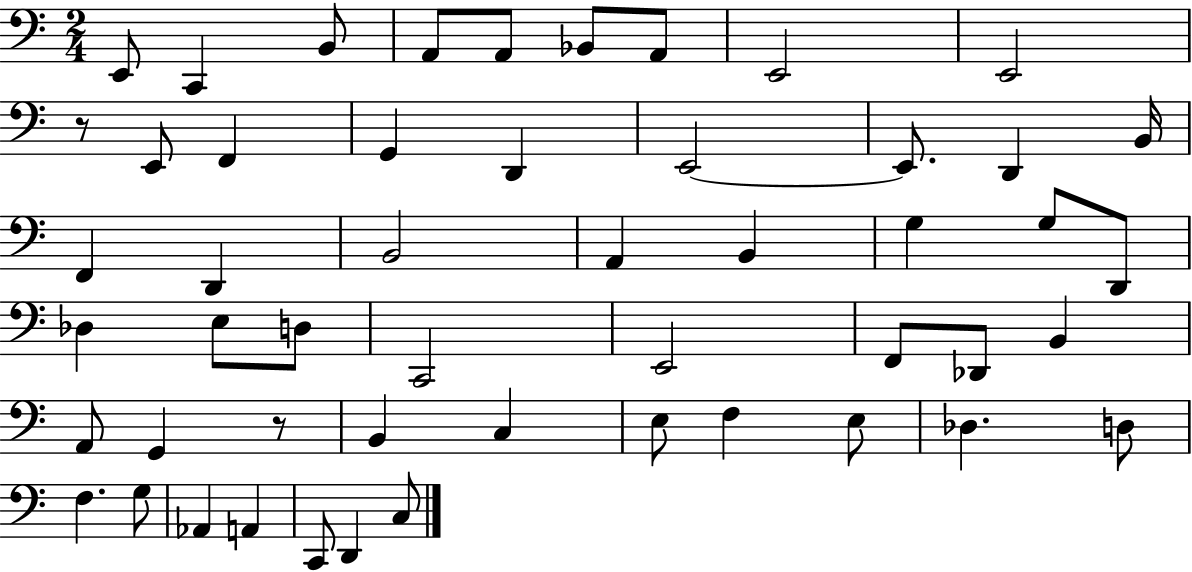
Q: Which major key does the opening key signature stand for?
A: C major